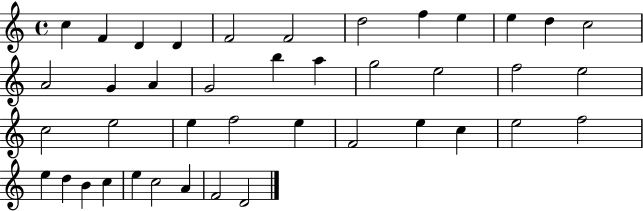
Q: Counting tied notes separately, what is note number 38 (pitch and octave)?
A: C5